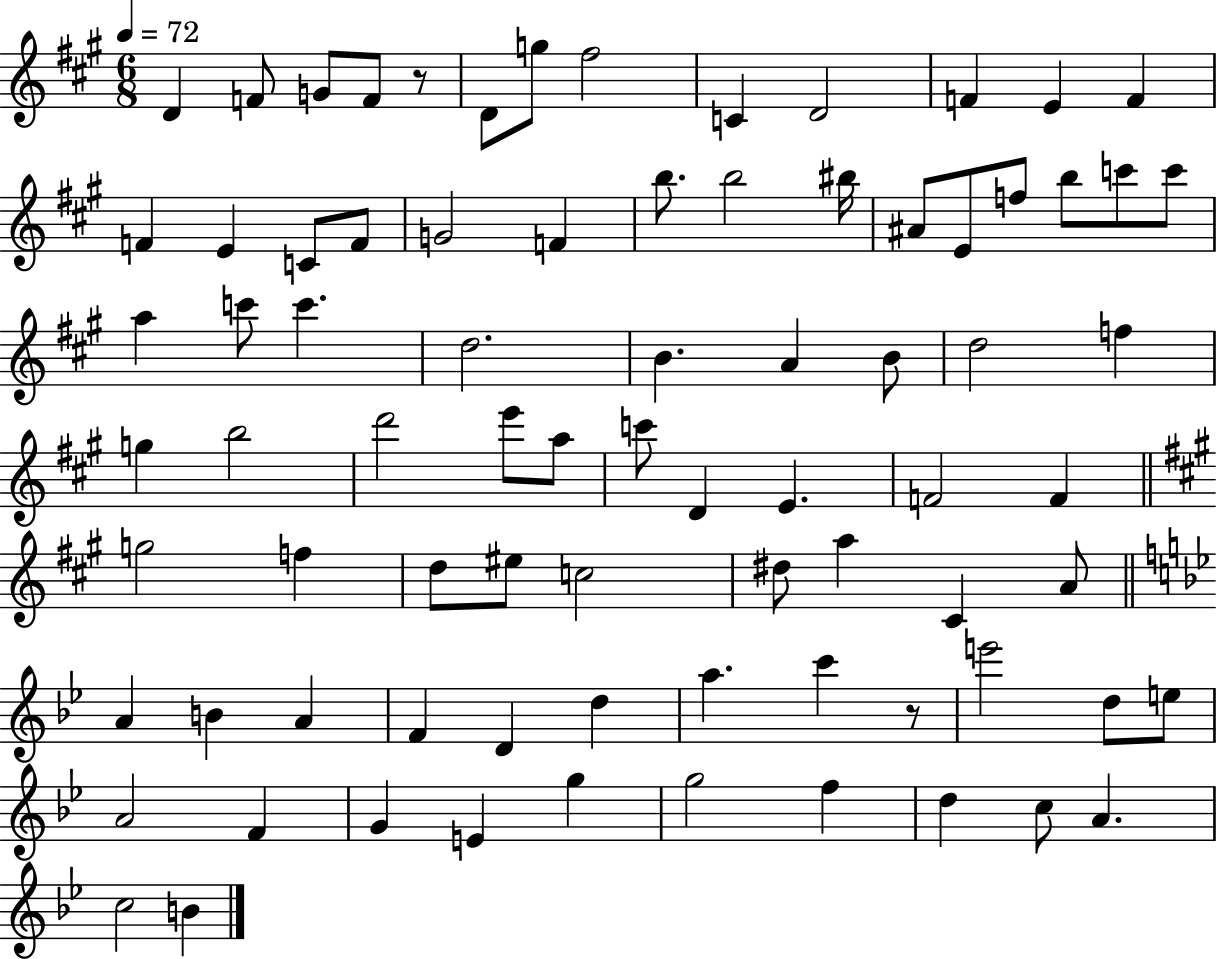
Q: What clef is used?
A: treble